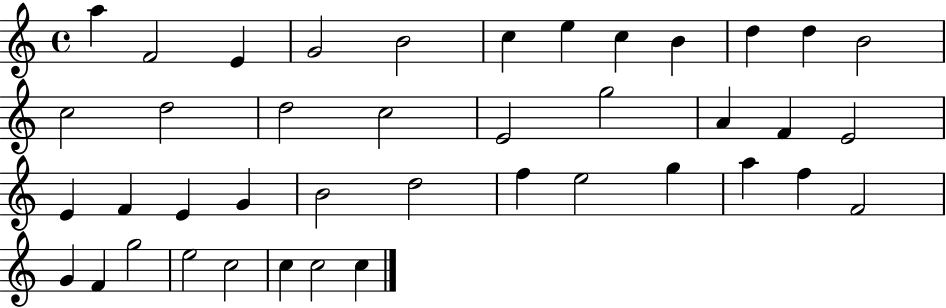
X:1
T:
M:C
L:1/8
K:C
a2 F4 E2 | G4 B4 | c2 e2 c2 B2 | d2 d2 B4 |
c4 d4 | d4 c4 | E4 g4 | A2 F2 E4 |
E2 F2 E2 G2 | B4 d4 | f2 e4 g2 | a2 f2 F4 |
G2 F2 g4 | e4 c4 | c2 c4 c2 |]